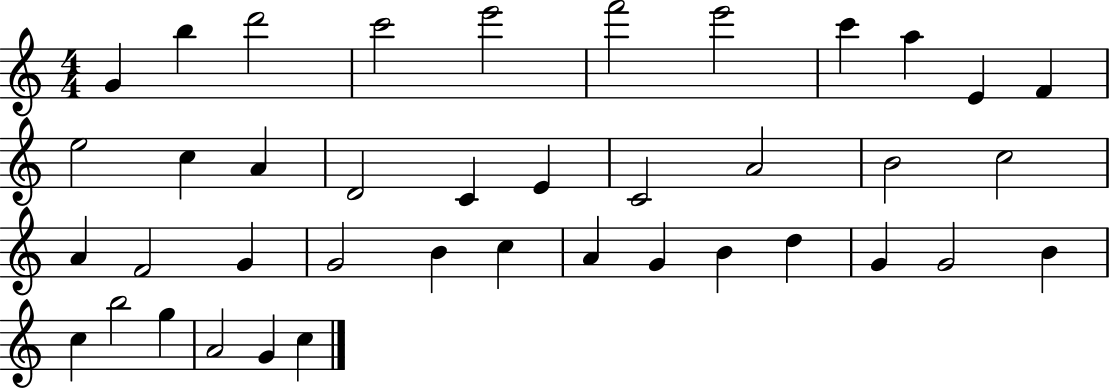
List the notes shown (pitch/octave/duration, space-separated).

G4/q B5/q D6/h C6/h E6/h F6/h E6/h C6/q A5/q E4/q F4/q E5/h C5/q A4/q D4/h C4/q E4/q C4/h A4/h B4/h C5/h A4/q F4/h G4/q G4/h B4/q C5/q A4/q G4/q B4/q D5/q G4/q G4/h B4/q C5/q B5/h G5/q A4/h G4/q C5/q